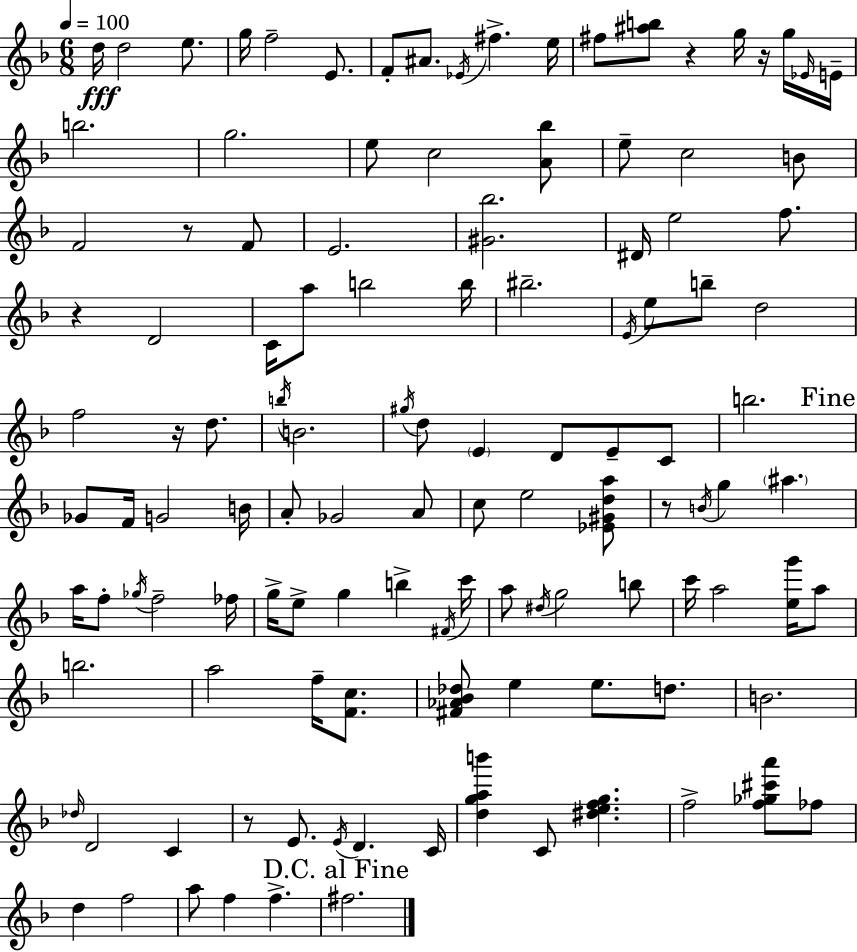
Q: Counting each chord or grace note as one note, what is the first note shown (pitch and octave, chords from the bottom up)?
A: D5